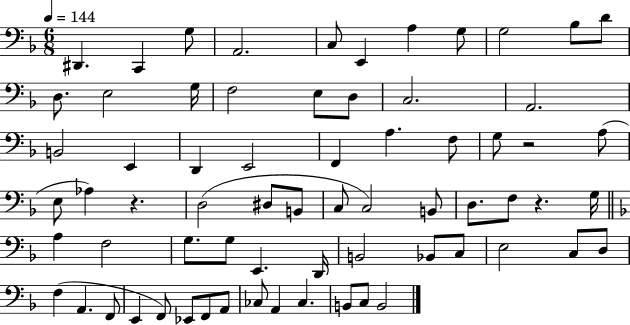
D#2/q. C2/q G3/e A2/h. C3/e E2/q A3/q G3/e G3/h Bb3/e D4/e D3/e. E3/h G3/s F3/h E3/e D3/e C3/h. A2/h. B2/h E2/q D2/q E2/h F2/q A3/q. F3/e G3/e R/h A3/e E3/e Ab3/q R/q. D3/h D#3/e B2/e C3/e C3/h B2/e D3/e. F3/e R/q. G3/s A3/q F3/h G3/e. G3/e E2/q. D2/s B2/h Bb2/e C3/e E3/h C3/e D3/e F3/q A2/q. F2/e E2/q F2/e Eb2/e F2/e A2/e Cb3/e A2/q Cb3/q. B2/e C3/e B2/h